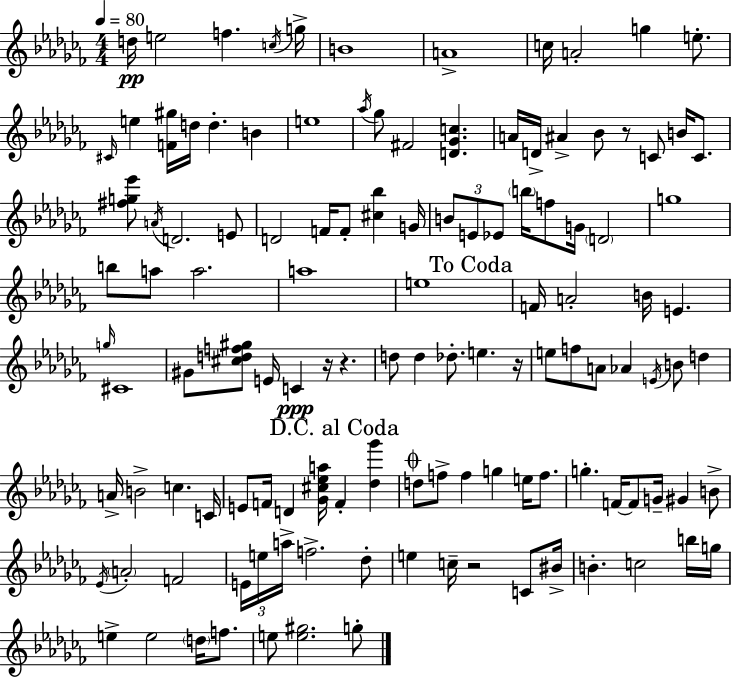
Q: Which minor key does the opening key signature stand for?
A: Ab minor